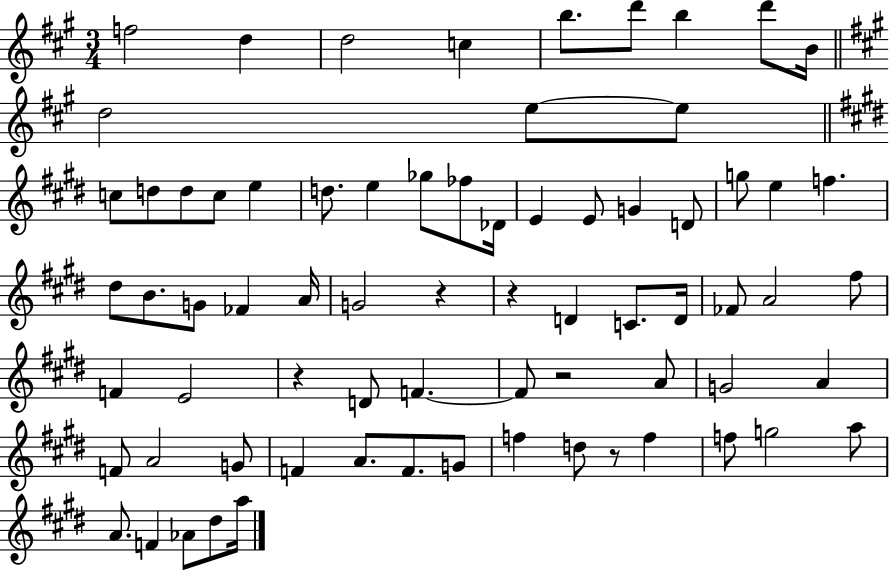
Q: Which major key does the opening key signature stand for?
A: A major